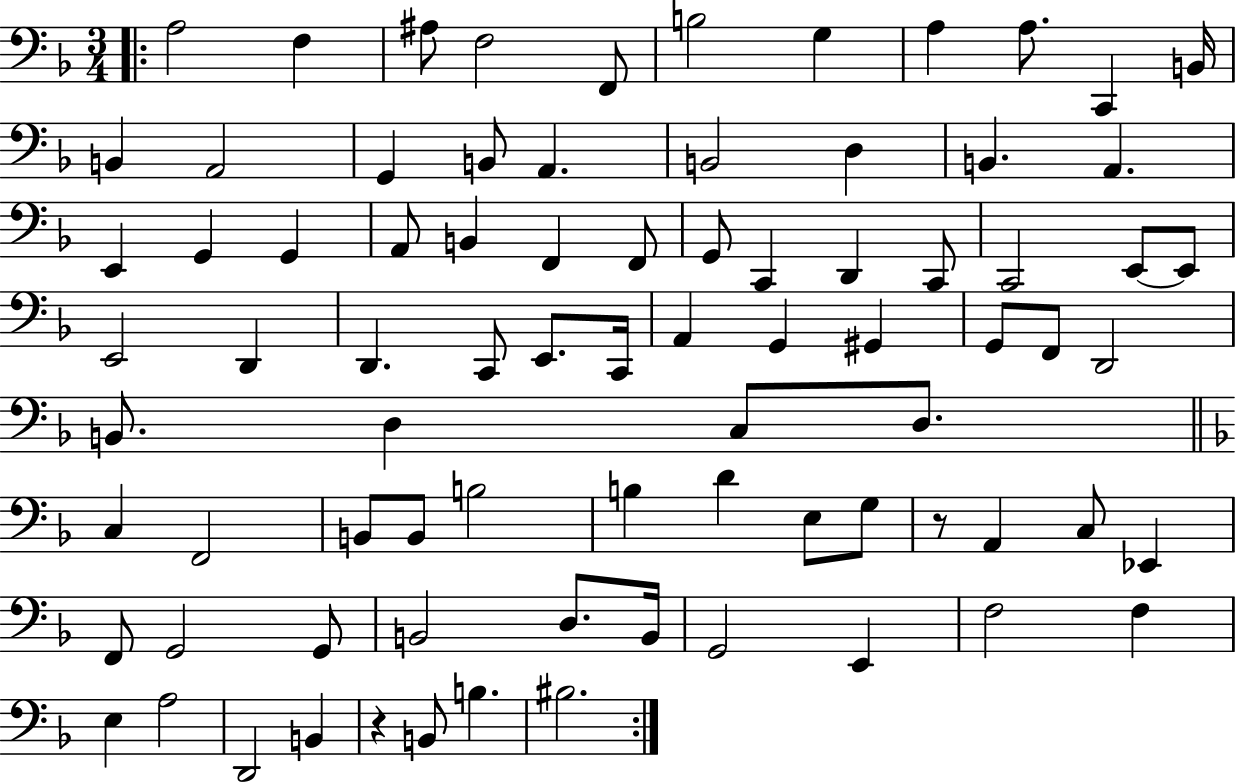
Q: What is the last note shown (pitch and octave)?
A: B#3